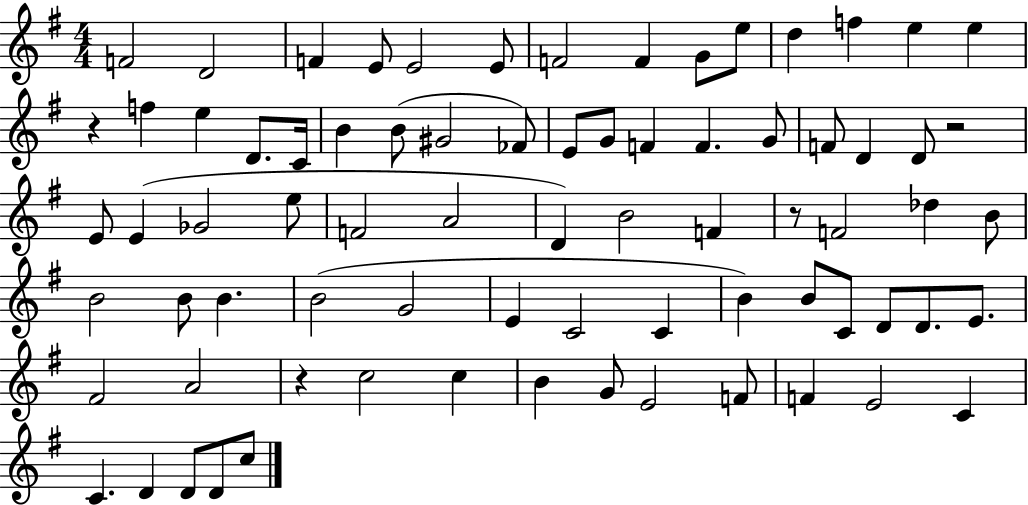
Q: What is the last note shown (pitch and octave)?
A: C5